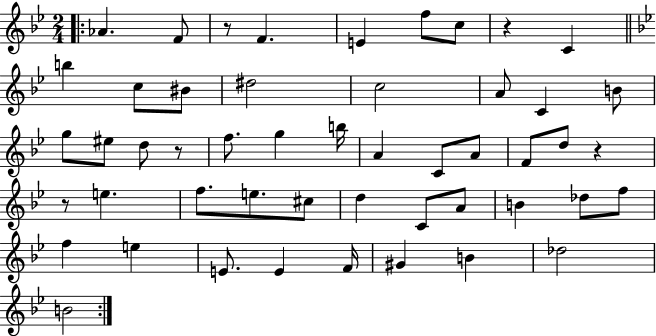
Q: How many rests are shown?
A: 5